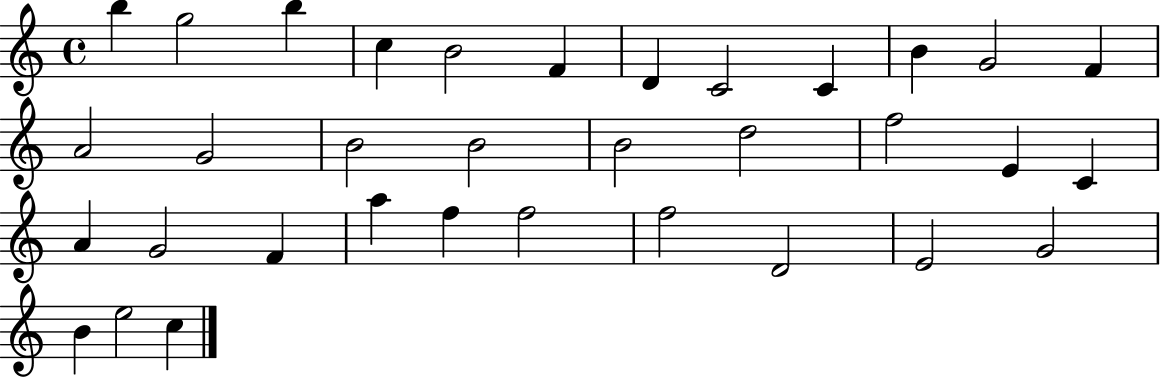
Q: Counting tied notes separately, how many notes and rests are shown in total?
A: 34